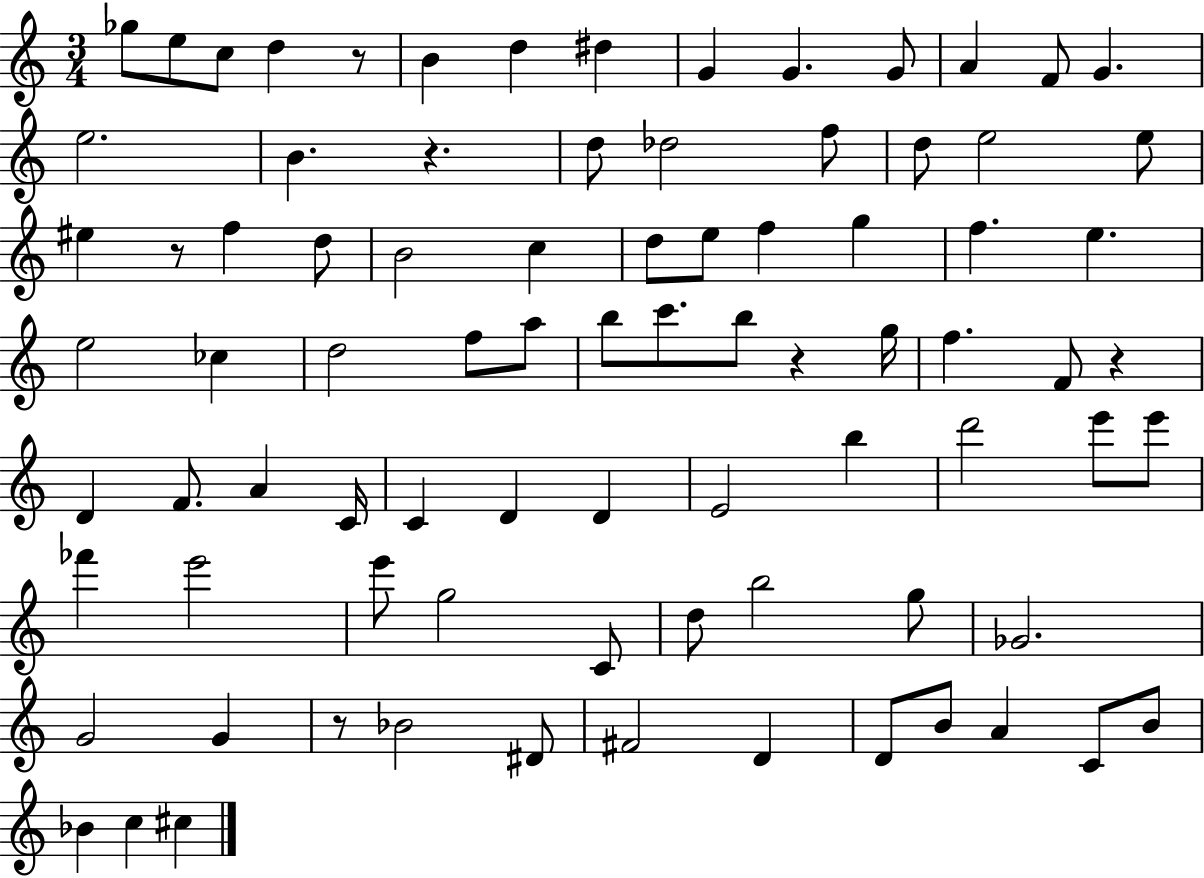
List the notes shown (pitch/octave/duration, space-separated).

Gb5/e E5/e C5/e D5/q R/e B4/q D5/q D#5/q G4/q G4/q. G4/e A4/q F4/e G4/q. E5/h. B4/q. R/q. D5/e Db5/h F5/e D5/e E5/h E5/e E#5/q R/e F5/q D5/e B4/h C5/q D5/e E5/e F5/q G5/q F5/q. E5/q. E5/h Cb5/q D5/h F5/e A5/e B5/e C6/e. B5/e R/q G5/s F5/q. F4/e R/q D4/q F4/e. A4/q C4/s C4/q D4/q D4/q E4/h B5/q D6/h E6/e E6/e Fb6/q E6/h E6/e G5/h C4/e D5/e B5/h G5/e Gb4/h. G4/h G4/q R/e Bb4/h D#4/e F#4/h D4/q D4/e B4/e A4/q C4/e B4/e Bb4/q C5/q C#5/q